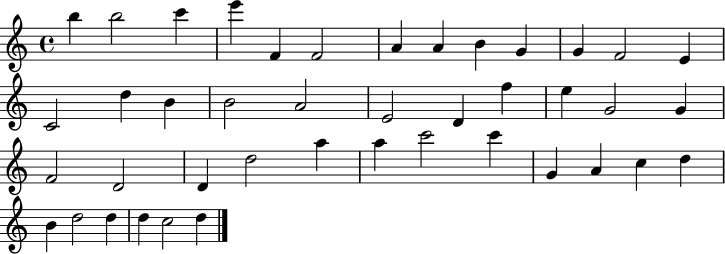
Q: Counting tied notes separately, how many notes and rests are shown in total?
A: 42